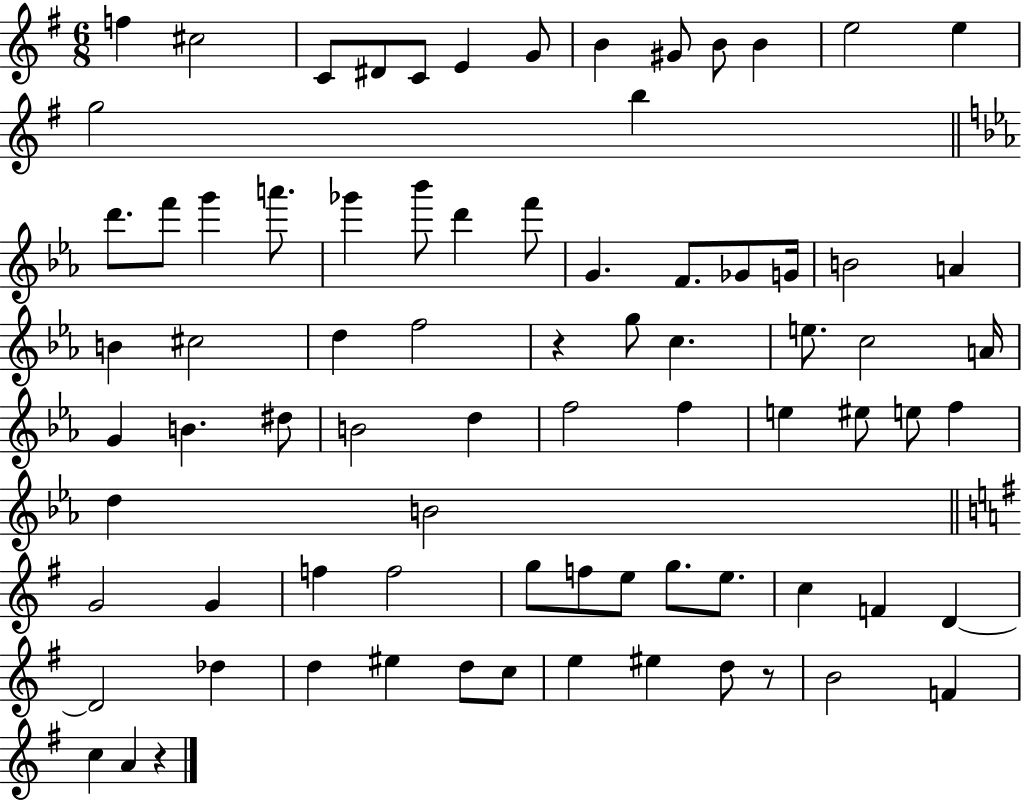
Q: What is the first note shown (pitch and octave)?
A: F5